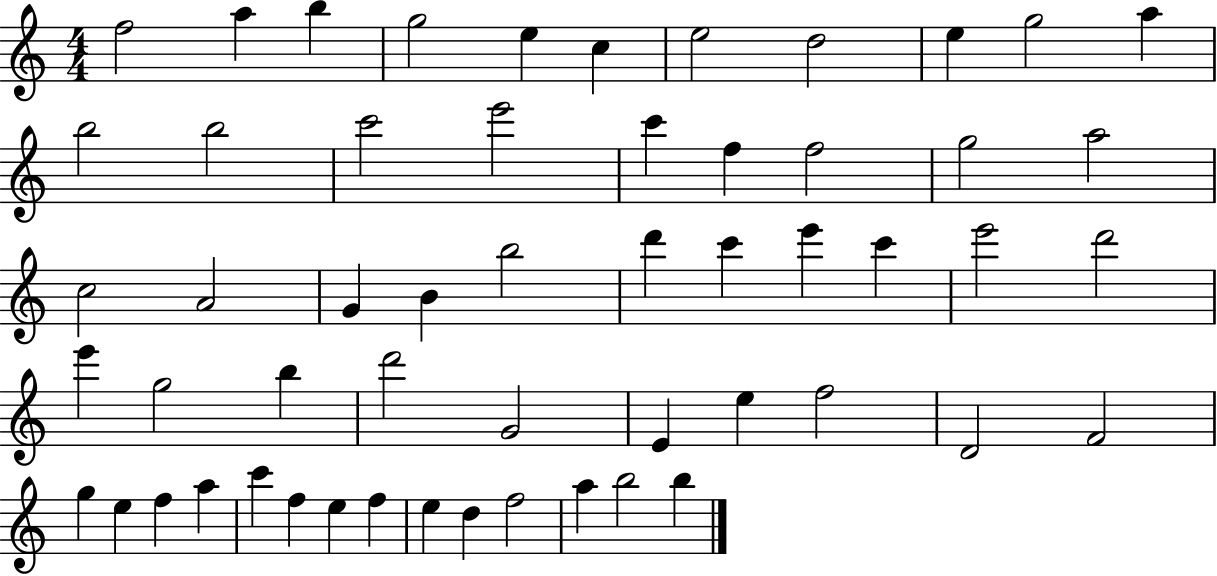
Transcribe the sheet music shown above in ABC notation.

X:1
T:
M:4/4
L:1/8
K:C
f4 a2 b2 | g4 e2 c2 | e4 d4 | e2 g4 a2 |
b4 b4 | c'4 e'4 | c'2 f2 f4 | g4 a4 |
c4 A4 | G2 B2 b4 | d'2 c'2 e'2 c'2 | e'4 d'4 |
e'2 g4 b2 | d'4 G4 | E2 e2 f4 | D4 F4 |
g2 e2 f2 a2 | c'2 f2 e2 f2 | e2 d2 f4 | a2 b4 b2 |]